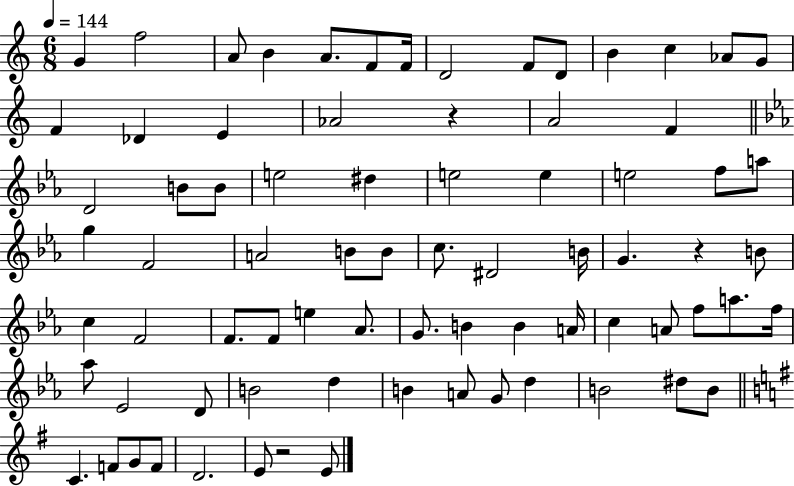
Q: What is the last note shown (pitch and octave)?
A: E4